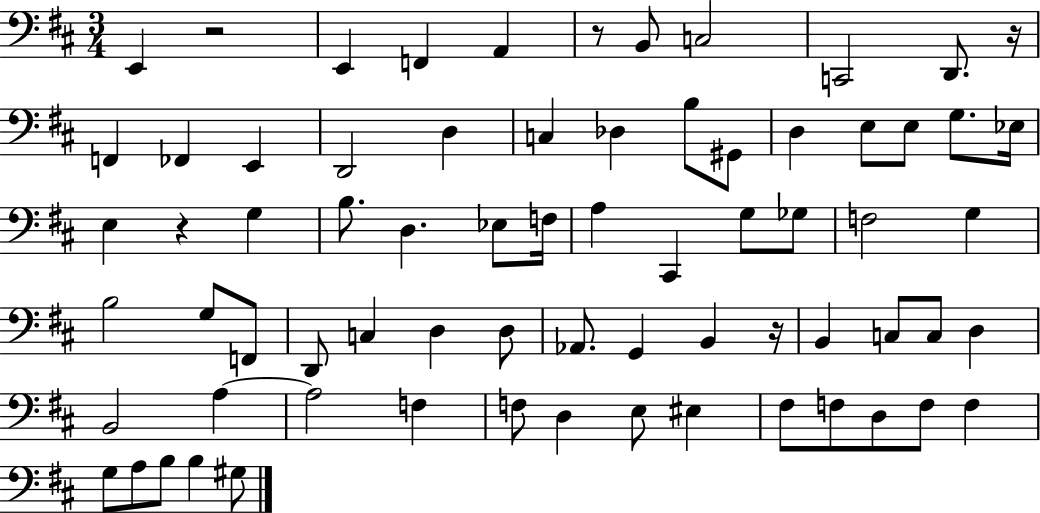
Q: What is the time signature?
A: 3/4